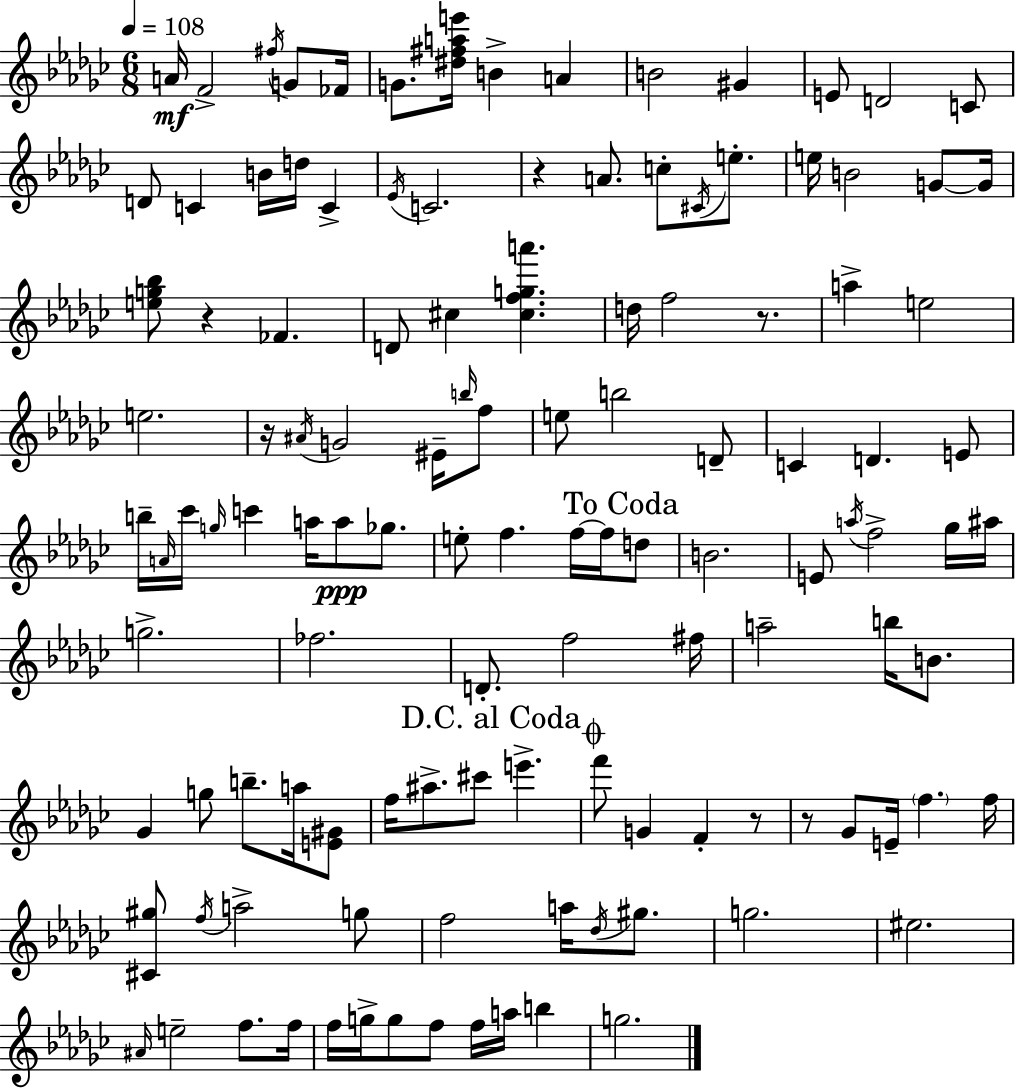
A4/s F4/h {F#5/s} G4/e Fb4/s G4/e. [D#5,F#5,A5,E6]/s B4/q A4/q B4/h G#4/q E4/e D4/h C4/e D4/e C4/q B4/s D5/s C4/q {Eb4/s} C4/h. R/q A4/e. C5/e {C#4/s} E5/e. E5/s B4/h G4/e G4/s [E5,G5,Bb5]/e R/q Fb4/q. D4/e C#5/q [C#5,F5,G5,A6]/q. D5/s F5/h R/e. A5/q E5/h E5/h. R/s {A#4/s} G4/h E#4/s {B5/s} F5/e E5/e B5/h D4/e C4/q D4/q. E4/e B5/s {A4/s} Cb6/s {G5/s} C6/q A5/s A5/e Gb5/e. E5/e F5/q. F5/s F5/s D5/e B4/h. E4/e {A5/s} F5/h Gb5/s A#5/s G5/h. Fb5/h. D4/e. F5/h F#5/s A5/h B5/s B4/e. Gb4/q G5/e B5/e. A5/s [E4,G#4]/e F5/s A#5/e. C#6/e E6/q. F6/e G4/q F4/q R/e R/e Gb4/e E4/s F5/q. F5/s [C#4,G#5]/e {F5/s} A5/h G5/e F5/h A5/s {Db5/s} G#5/e. G5/h. E#5/h. {A#4/s} E5/h F5/e. F5/s F5/s G5/s G5/e F5/e F5/s A5/s B5/q G5/h.